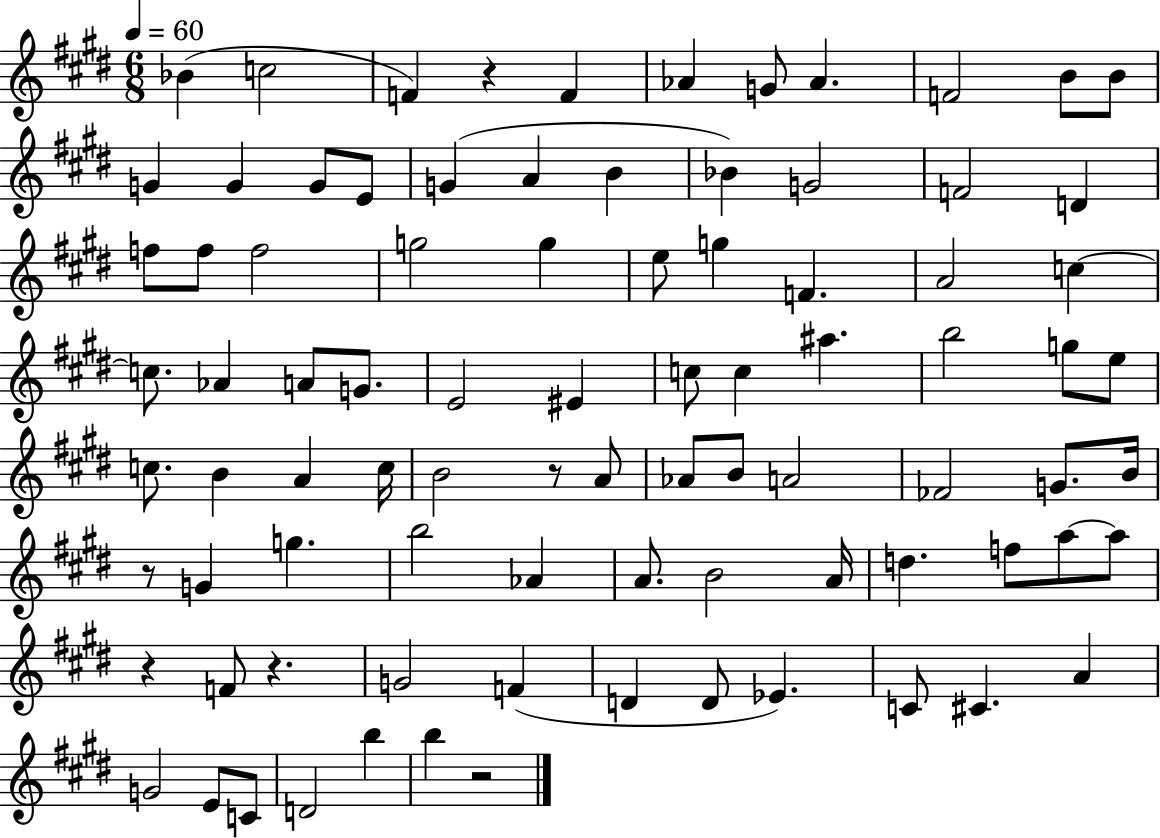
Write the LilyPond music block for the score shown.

{
  \clef treble
  \numericTimeSignature
  \time 6/8
  \key e \major
  \tempo 4 = 60
  bes'4( c''2 | f'4) r4 f'4 | aes'4 g'8 aes'4. | f'2 b'8 b'8 | \break g'4 g'4 g'8 e'8 | g'4( a'4 b'4 | bes'4) g'2 | f'2 d'4 | \break f''8 f''8 f''2 | g''2 g''4 | e''8 g''4 f'4. | a'2 c''4~ | \break c''8. aes'4 a'8 g'8. | e'2 eis'4 | c''8 c''4 ais''4. | b''2 g''8 e''8 | \break c''8. b'4 a'4 c''16 | b'2 r8 a'8 | aes'8 b'8 a'2 | fes'2 g'8. b'16 | \break r8 g'4 g''4. | b''2 aes'4 | a'8. b'2 a'16 | d''4. f''8 a''8~ a''8 | \break r4 f'8 r4. | g'2 f'4( | d'4 d'8 ees'4.) | c'8 cis'4. a'4 | \break g'2 e'8 c'8 | d'2 b''4 | b''4 r2 | \bar "|."
}